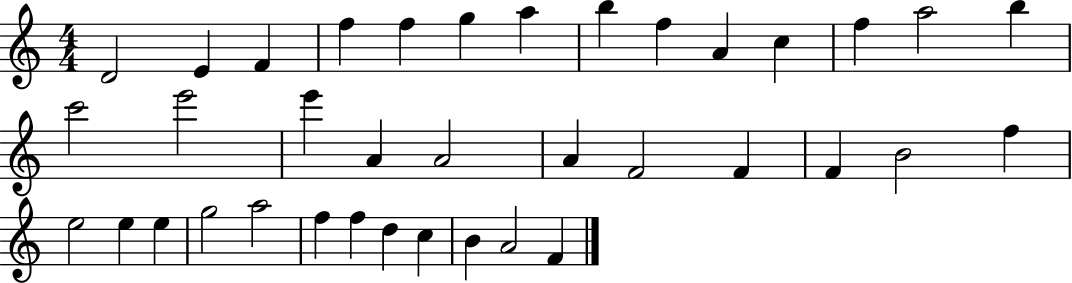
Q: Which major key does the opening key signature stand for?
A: C major